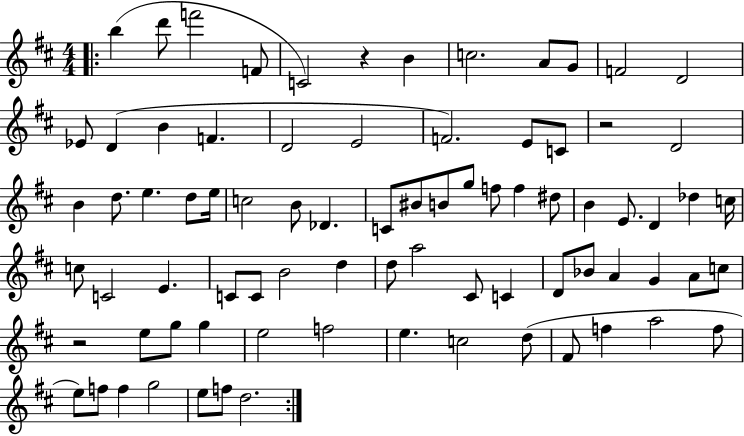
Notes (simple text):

B5/q D6/e F6/h F4/e C4/h R/q B4/q C5/h. A4/e G4/e F4/h D4/h Eb4/e D4/q B4/q F4/q. D4/h E4/h F4/h. E4/e C4/e R/h D4/h B4/q D5/e. E5/q. D5/e E5/s C5/h B4/e Db4/q. C4/e B#4/e B4/e G5/e F5/e F5/q D#5/e B4/q E4/e. D4/q Db5/q C5/s C5/e C4/h E4/q. C4/e C4/e B4/h D5/q D5/e A5/h C#4/e C4/q D4/e Bb4/e A4/q G4/q A4/e C5/e R/h E5/e G5/e G5/q E5/h F5/h E5/q. C5/h D5/e F#4/e F5/q A5/h F5/e E5/e F5/e F5/q G5/h E5/e F5/e D5/h.